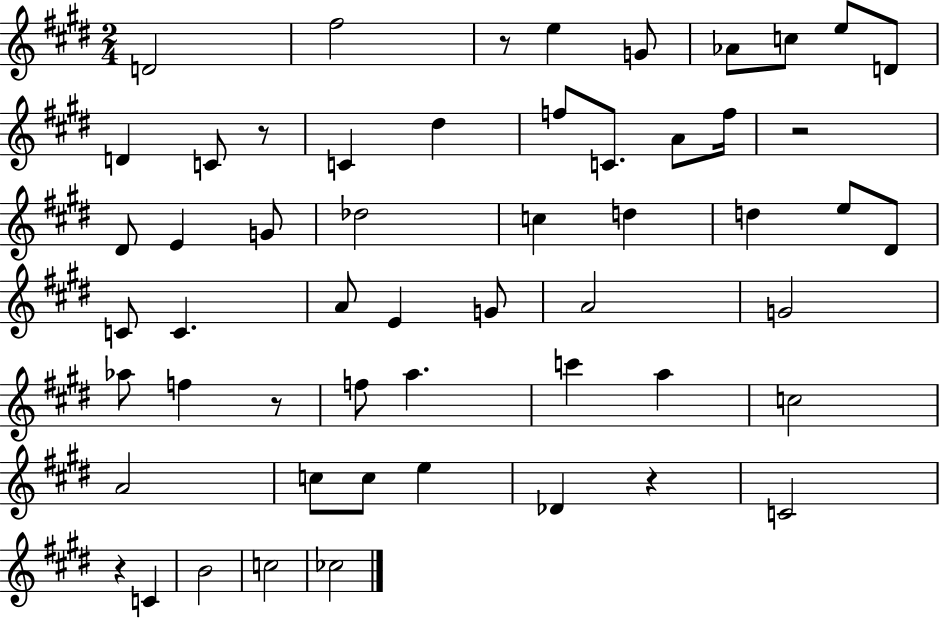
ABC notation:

X:1
T:
M:2/4
L:1/8
K:E
=D4 | f4 | z e2 =G | _A =c e =D |
=D2 =C z | =C2 d2 | =f =C3/2 A =f/2 | z4 |
D E2 =G | _d4 | =c2 =d2 | =d2 e ^D |
=C =C3 | A E2 =G | A4 | =G4 |
_a =f2 z | =f a3 | =c'2 a2 | =c4 |
A4 | =c =c e2 | _D2 z2 | =C4 |
z2 =C2 | B4 | =c4 | _c4 |]